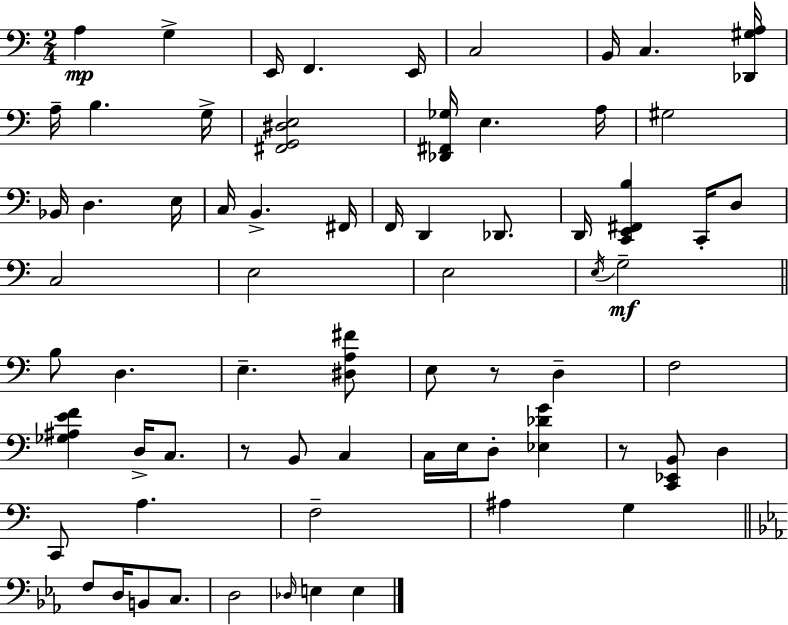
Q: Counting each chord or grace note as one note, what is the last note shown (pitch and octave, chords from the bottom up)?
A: E3